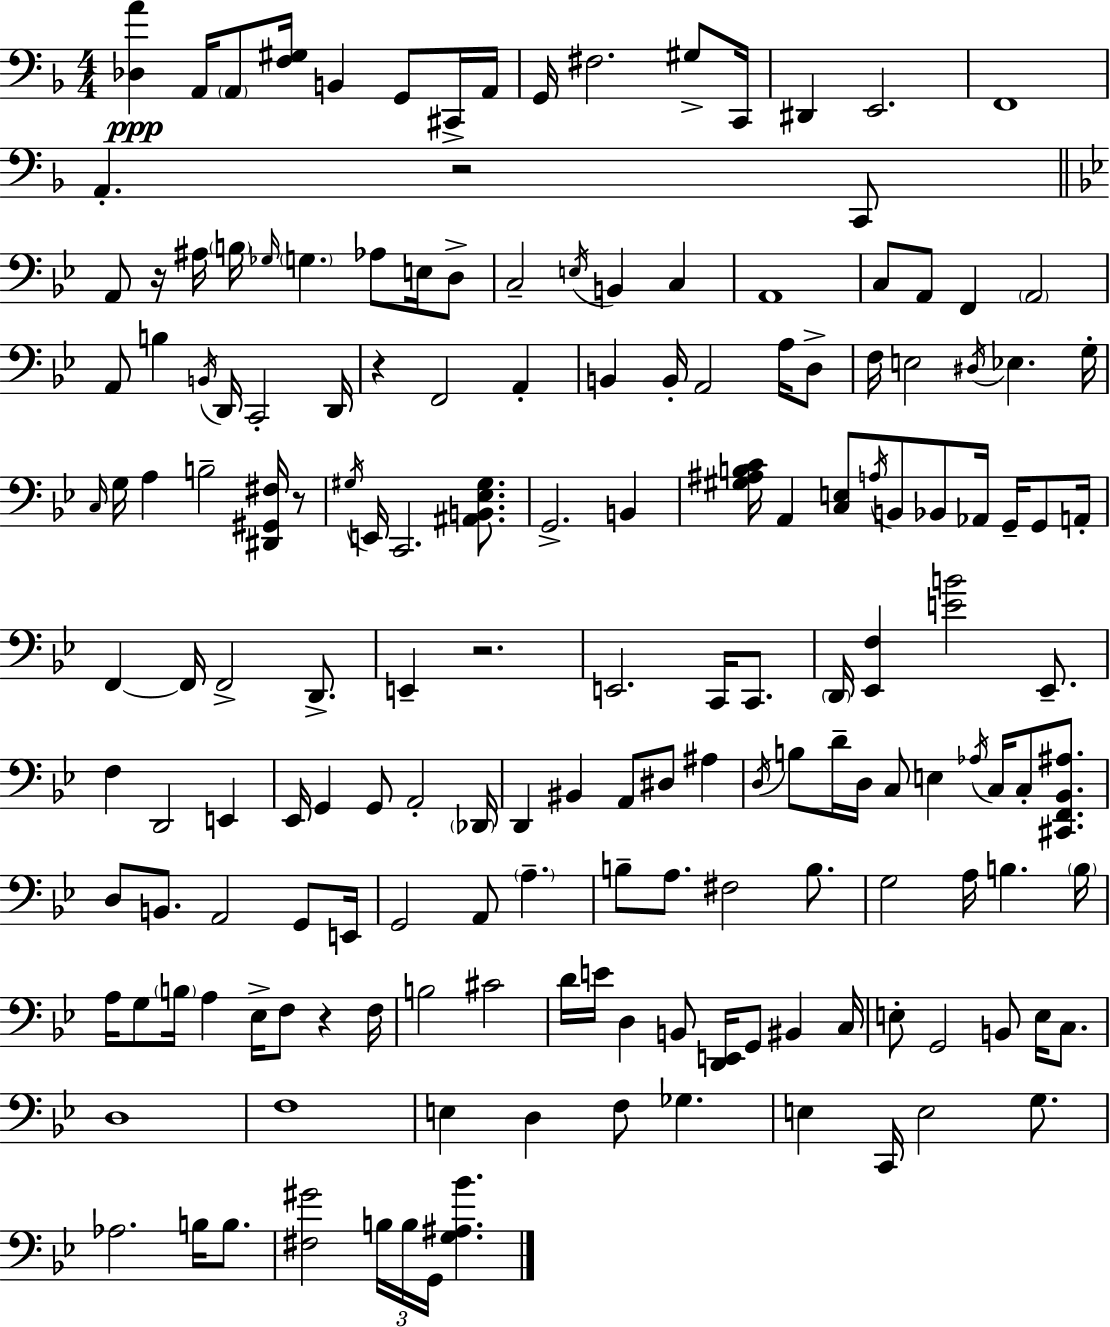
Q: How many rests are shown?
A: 6